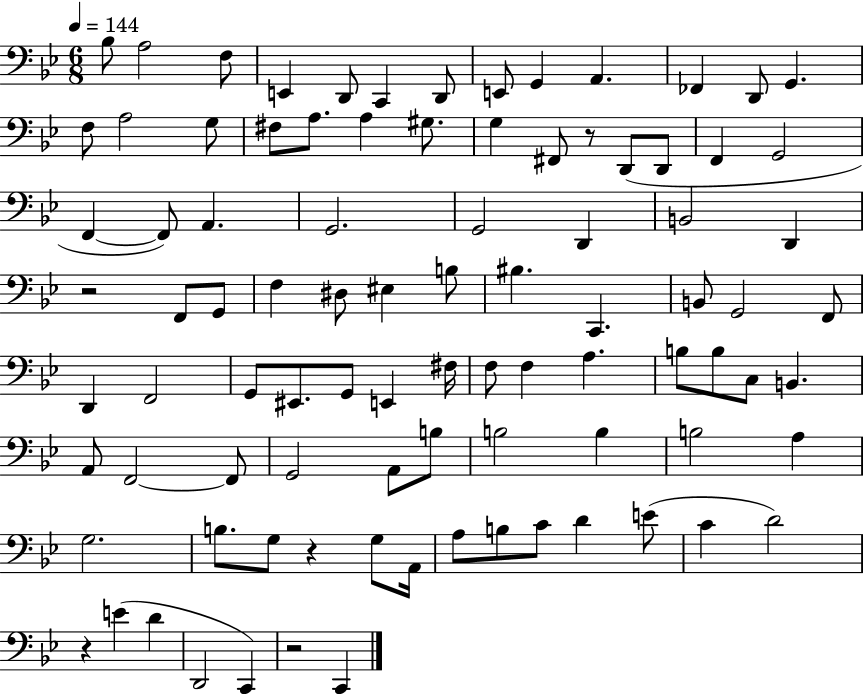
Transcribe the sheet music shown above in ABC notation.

X:1
T:
M:6/8
L:1/8
Q:1/4=144
K:Bb clef=bass
B, A,4 F, | =E,,2 D,, C,,2 D,, | =E,, G,,2 A,,3 | _F,,2 D,, G,,3 |
F, A,4 G, | ^F, A,3/2 A,2 ^G,3/2 | G,2 ^F,, z (D,, D,, | F,,2 G,,4 |
F,,2- F,,) A,,3 | G,,6 | G,,4 D,,2 | =B,,4 D,,2 |
z4 F,, G,, | F,2 ^D, ^E,2 =B, | ^B,3 C,,3 | =B,, G,,4 F,, |
D,,2 F,,4 | G,, ^E,,3/2 G,, =E,,2 ^F,/2 | F, F,2 A,3 | =B, =B, C, =B,,3 |
A,, F,,4- F,, | G,,4 A,, =B, | =B,4 =B,2 | =B,4 A,2 |
G,6 | =B,3/2 G, z2 G, A,,/2 | A, =B, C D2 (=E | C2 D4) |
z2 (=E2 D2 | D,,4 C,,2) | z4 C,,2 |]